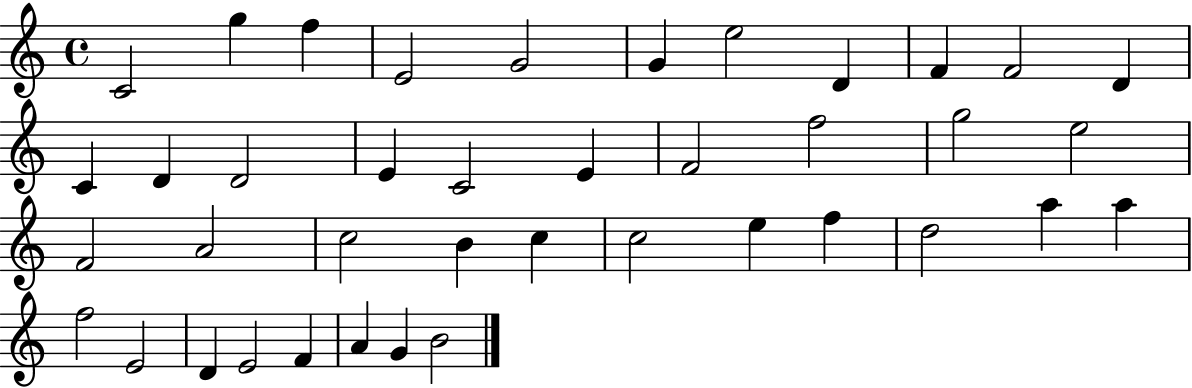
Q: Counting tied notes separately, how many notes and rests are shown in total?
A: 40